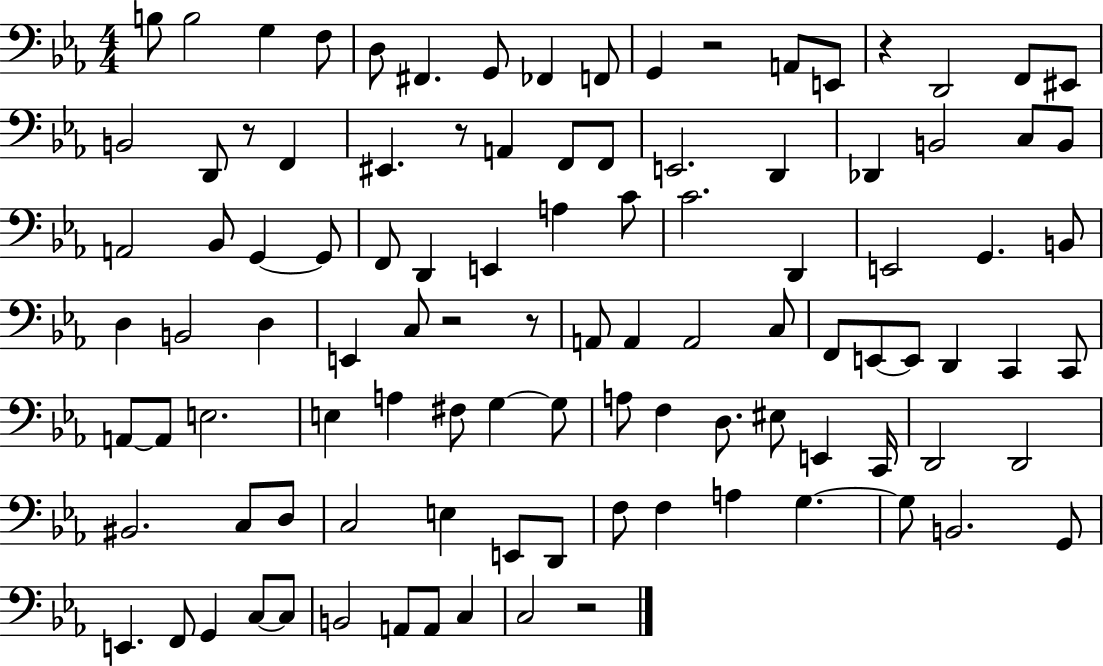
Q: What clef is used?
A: bass